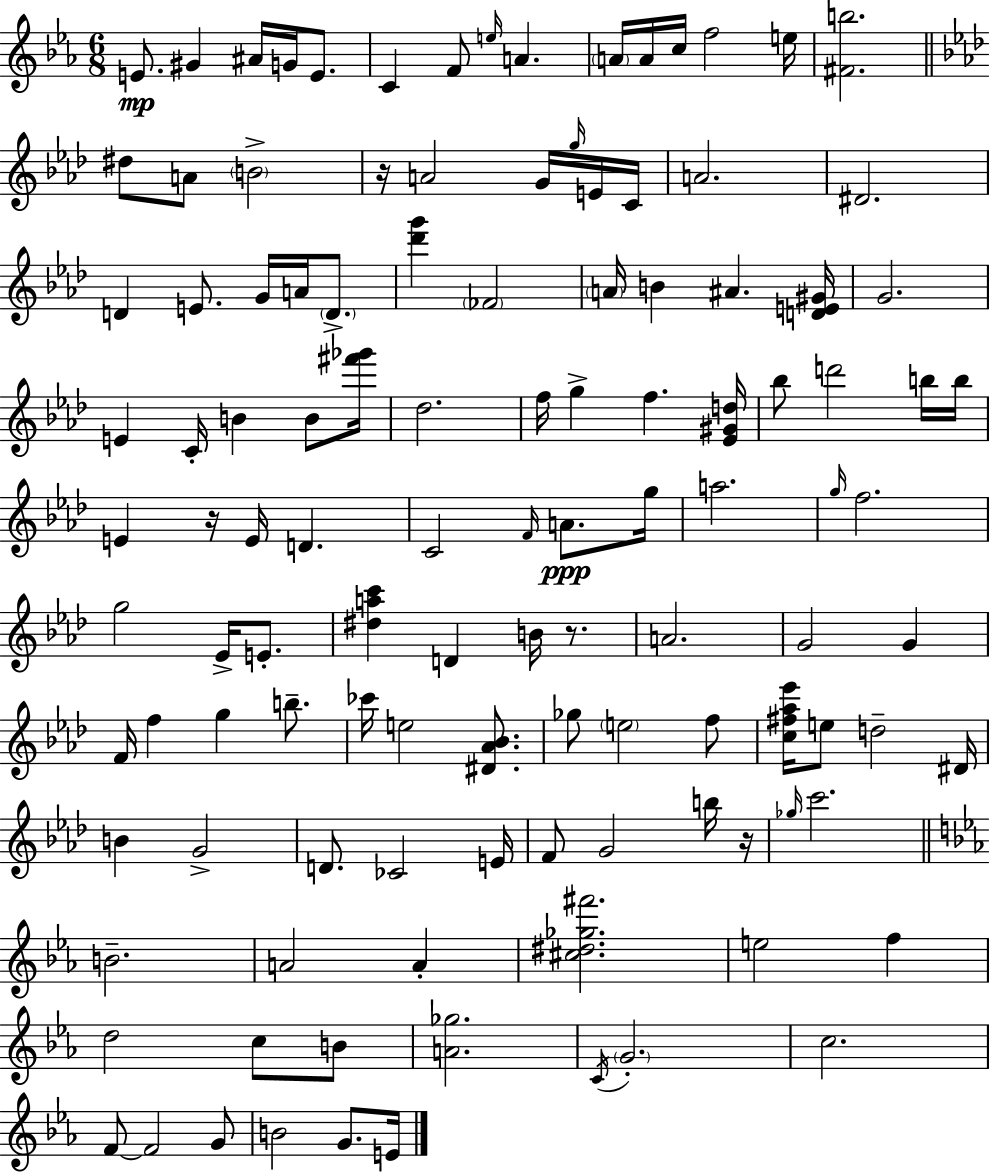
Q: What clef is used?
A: treble